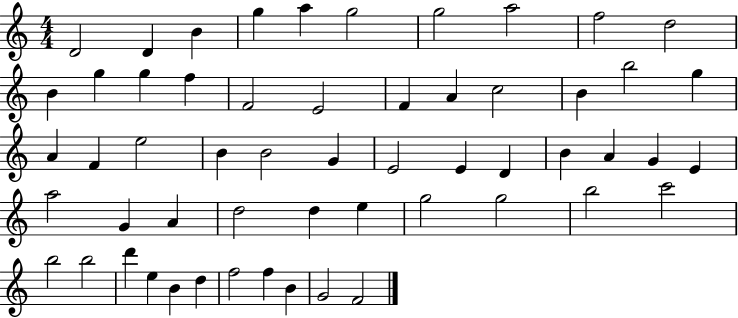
D4/h D4/q B4/q G5/q A5/q G5/h G5/h A5/h F5/h D5/h B4/q G5/q G5/q F5/q F4/h E4/h F4/q A4/q C5/h B4/q B5/h G5/q A4/q F4/q E5/h B4/q B4/h G4/q E4/h E4/q D4/q B4/q A4/q G4/q E4/q A5/h G4/q A4/q D5/h D5/q E5/q G5/h G5/h B5/h C6/h B5/h B5/h D6/q E5/q B4/q D5/q F5/h F5/q B4/q G4/h F4/h